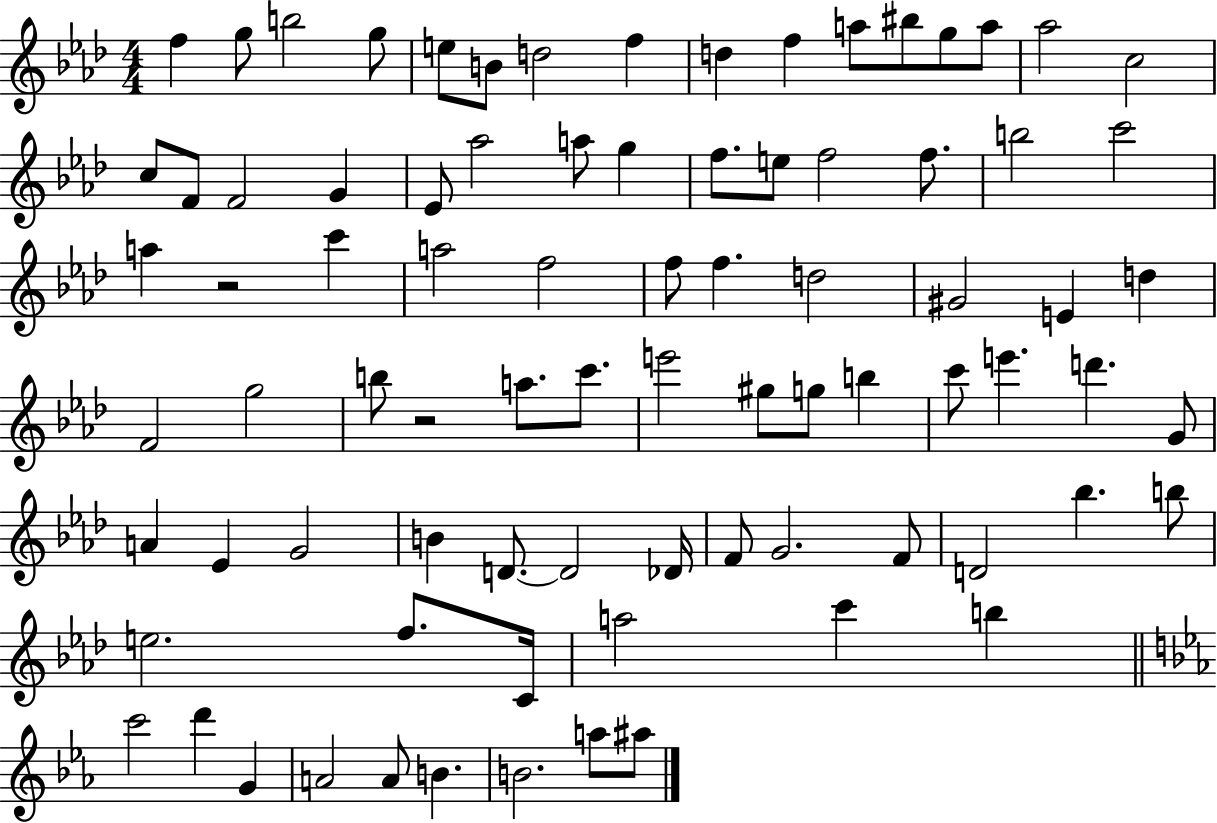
F5/q G5/e B5/h G5/e E5/e B4/e D5/h F5/q D5/q F5/q A5/e B#5/e G5/e A5/e Ab5/h C5/h C5/e F4/e F4/h G4/q Eb4/e Ab5/h A5/e G5/q F5/e. E5/e F5/h F5/e. B5/h C6/h A5/q R/h C6/q A5/h F5/h F5/e F5/q. D5/h G#4/h E4/q D5/q F4/h G5/h B5/e R/h A5/e. C6/e. E6/h G#5/e G5/e B5/q C6/e E6/q. D6/q. G4/e A4/q Eb4/q G4/h B4/q D4/e. D4/h Db4/s F4/e G4/h. F4/e D4/h Bb5/q. B5/e E5/h. F5/e. C4/s A5/h C6/q B5/q C6/h D6/q G4/q A4/h A4/e B4/q. B4/h. A5/e A#5/e